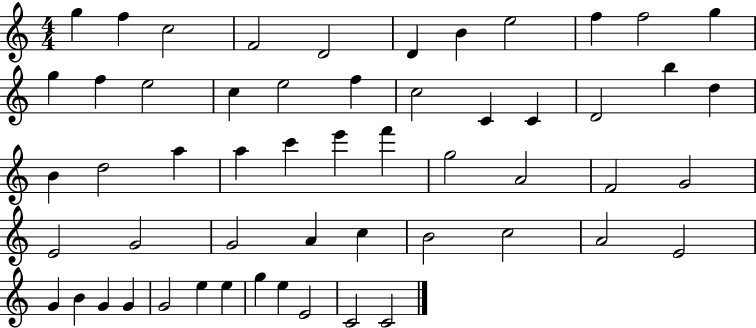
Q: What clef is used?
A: treble